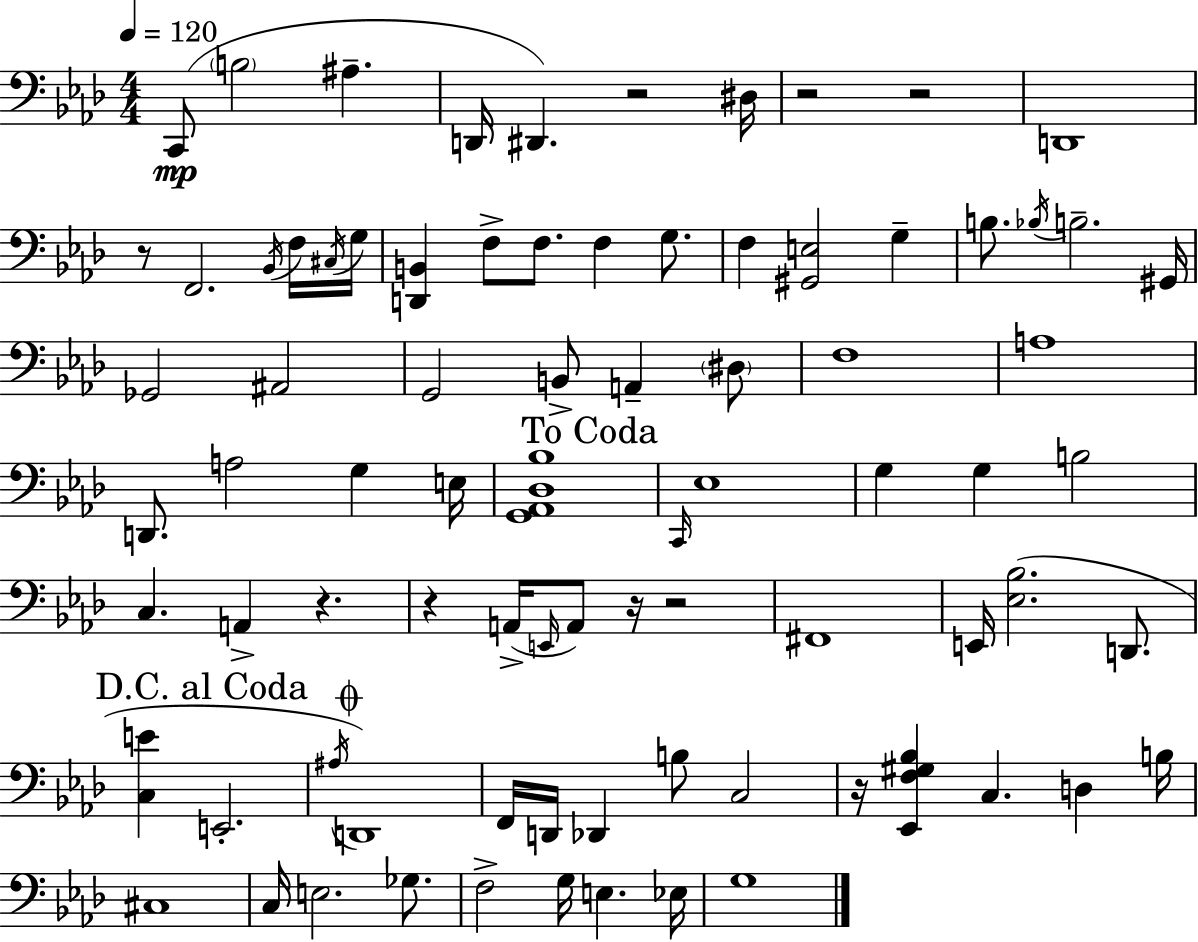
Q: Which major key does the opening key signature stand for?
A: Ab major